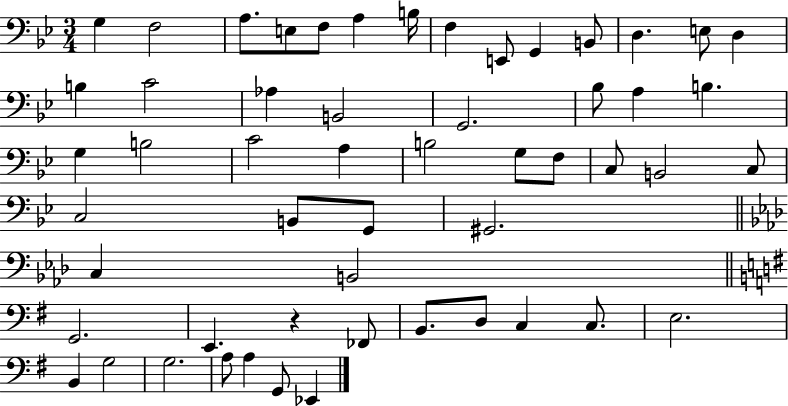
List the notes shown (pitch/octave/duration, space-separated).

G3/q F3/h A3/e. E3/e F3/e A3/q B3/s F3/q E2/e G2/q B2/e D3/q. E3/e D3/q B3/q C4/h Ab3/q B2/h G2/h. Bb3/e A3/q B3/q. G3/q B3/h C4/h A3/q B3/h G3/e F3/e C3/e B2/h C3/e C3/h B2/e G2/e G#2/h. C3/q B2/h G2/h. E2/q. R/q Fb2/e B2/e. D3/e C3/q C3/e. E3/h. B2/q G3/h G3/h. A3/e A3/q G2/e Eb2/q